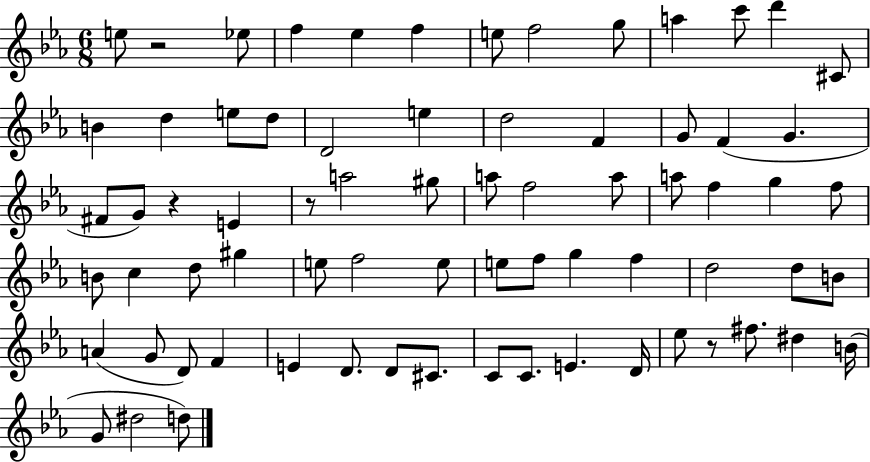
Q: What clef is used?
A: treble